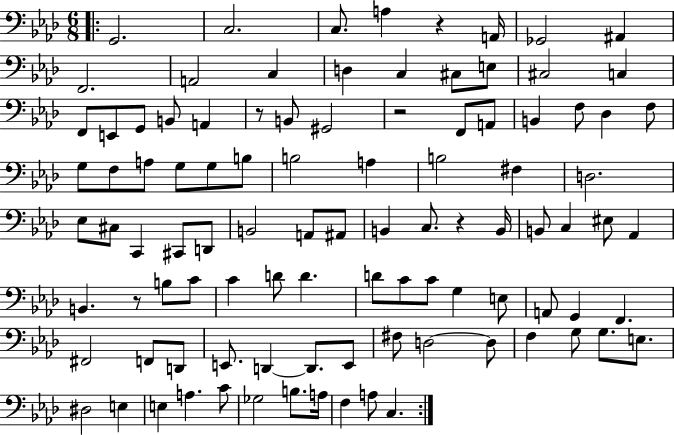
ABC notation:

X:1
T:
M:6/8
L:1/8
K:Ab clef=bass
|: G,,6 | C,6 | C,3/2 =A,2 z2 =A,,/2 | _G,,4 ^A,,2 |
F,,6 | =A,,4 C,2 | =D,2 C,2 ^C, =E, | ^C,4 =C,2 |
F,, =E,, G,, =B,, =A,,2 | z =B,, ^G,,4 | z4 F,, =A,, | =B,,2 F, D,2 F, |
G, F, =A, G, G, =B, | =B,4 =A,2 | =B,4 ^F,2 | =D,6 |
E, ^C, =C,,2 ^C,, =D,, | =B,,4 =A,, ^A,, | =B,,2 C,3/2 z2 =B,,/2 | =B,, C,2 ^E, A,,2 |
=B,,3 z =B, C | C2 =D =D3 | =D C C G,2 =E, | =A,, G,,2 F,,3 |
^F,,4 =F,, =D,, | =E,,3/2 =D,,2- =D,,3/2 =E,, | ^F, =D,4- =D, | F,2 G, G,3/2 =E,3/2 |
^D,4 =E,2 | =E,2 =A,3 C | _G,4 =B,3/2 =A,/2 | F,2 =A, C,3 :|